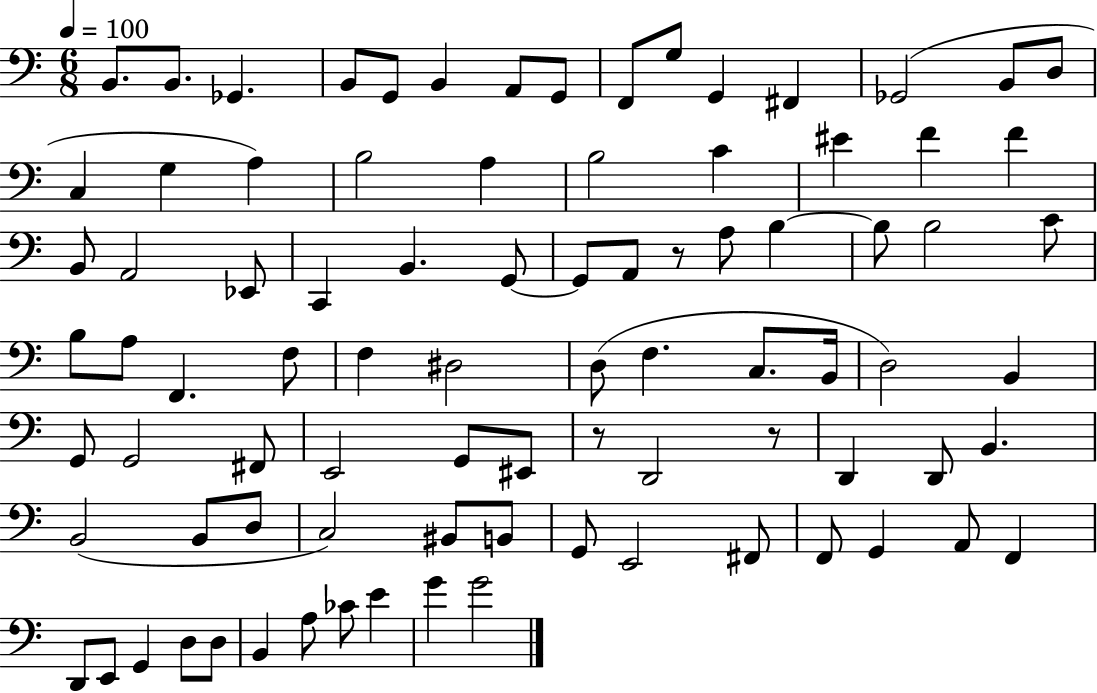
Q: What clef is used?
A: bass